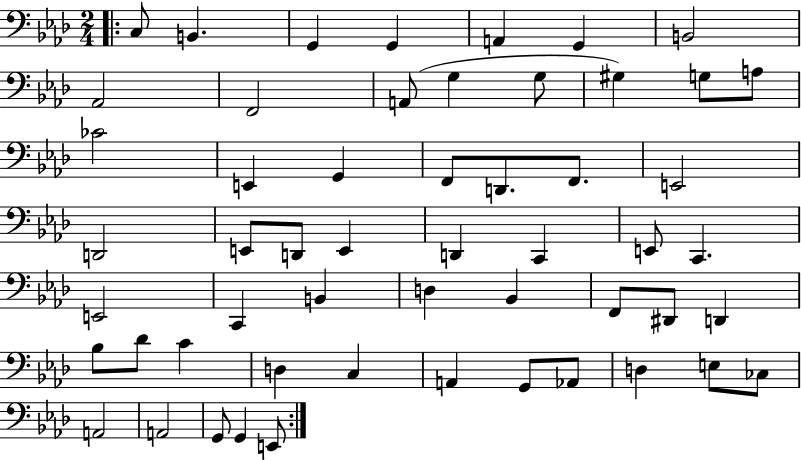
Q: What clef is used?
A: bass